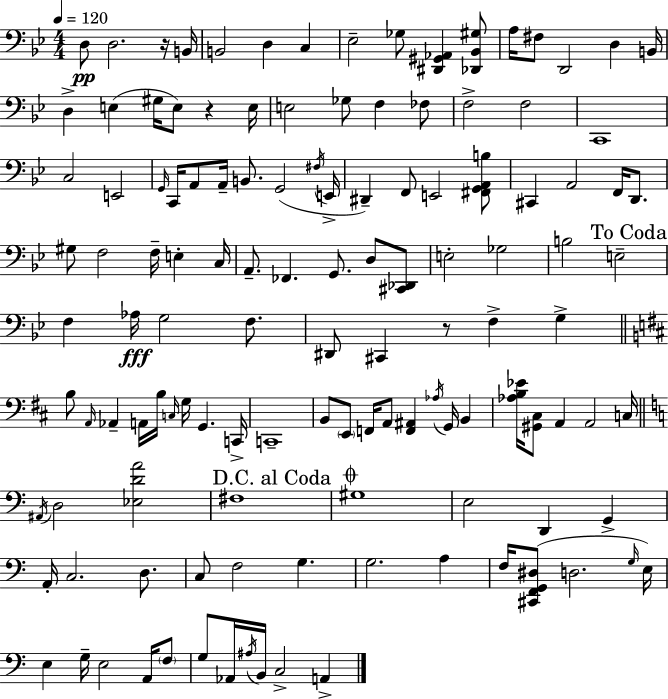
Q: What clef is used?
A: bass